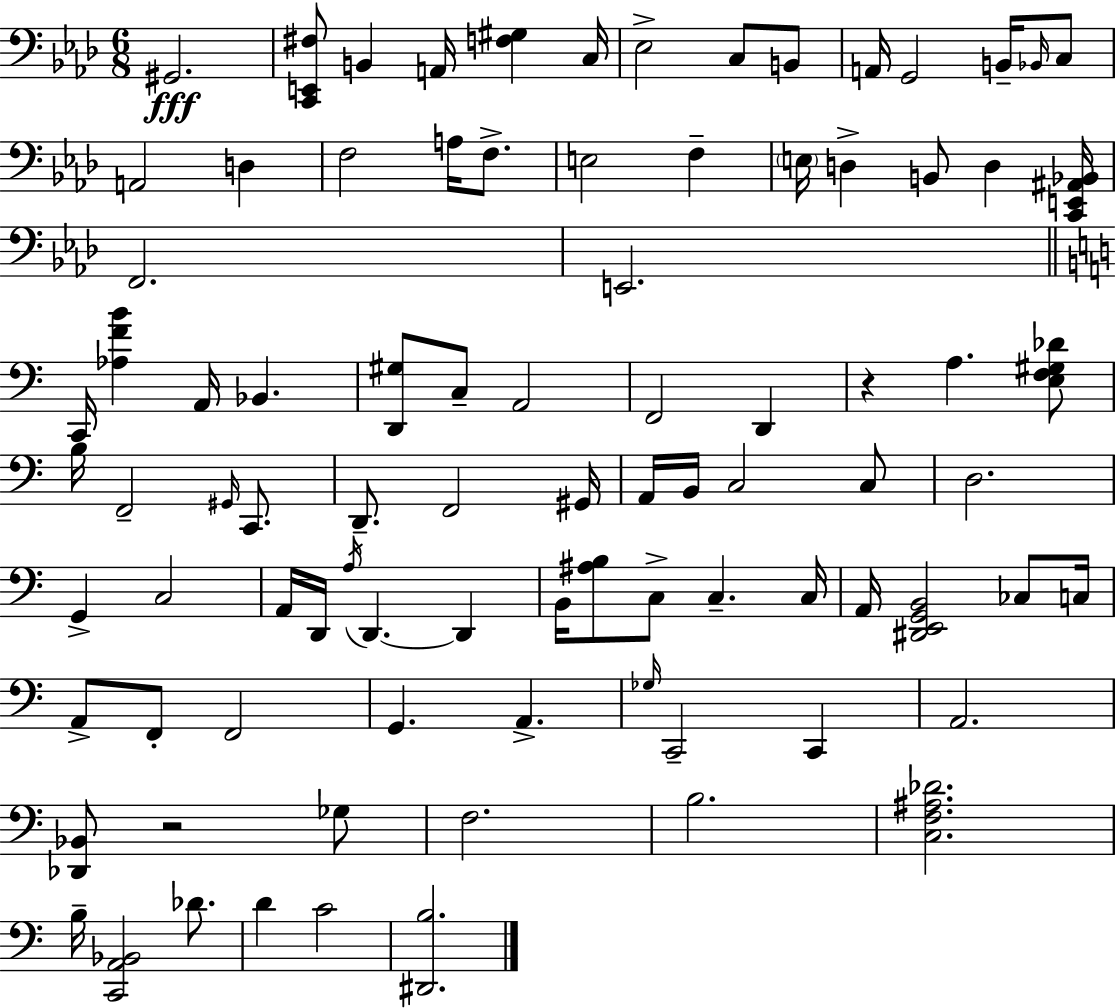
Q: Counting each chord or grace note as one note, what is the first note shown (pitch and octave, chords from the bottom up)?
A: G#2